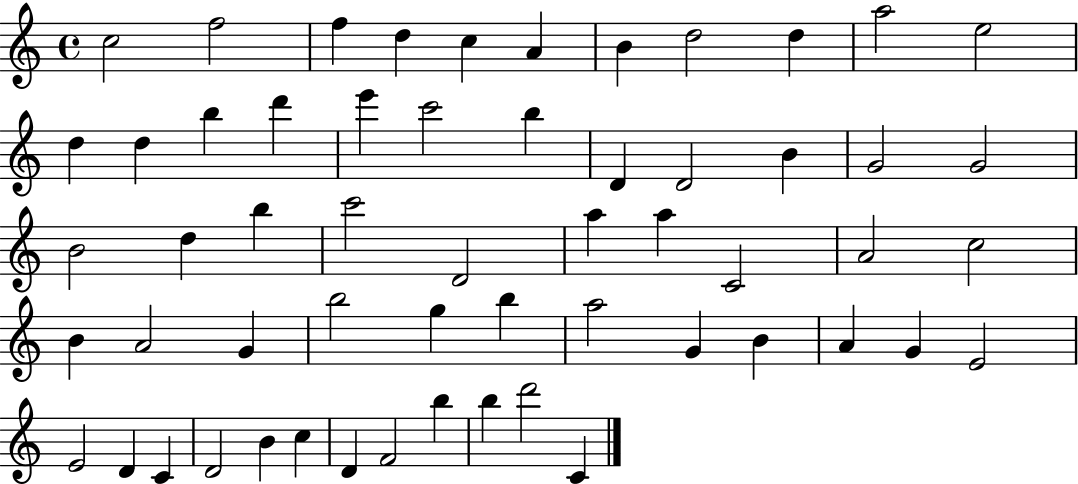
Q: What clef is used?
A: treble